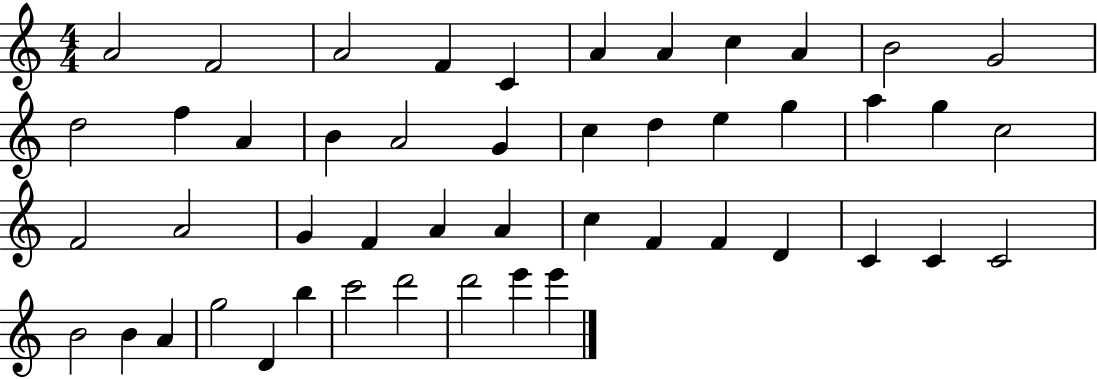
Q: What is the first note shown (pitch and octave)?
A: A4